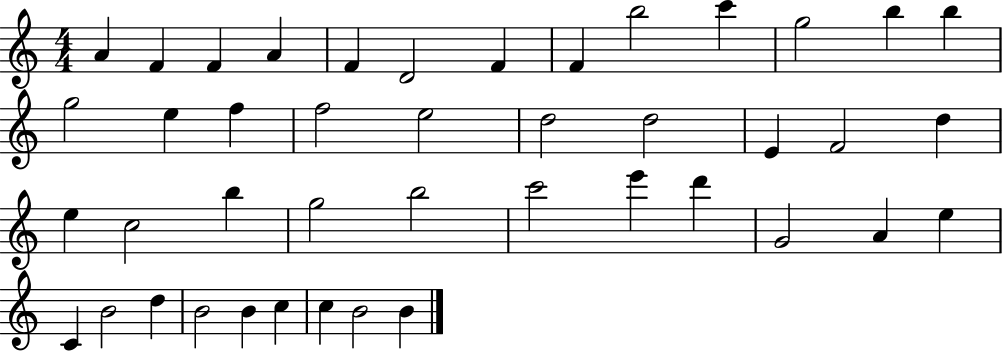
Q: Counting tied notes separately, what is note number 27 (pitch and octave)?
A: G5